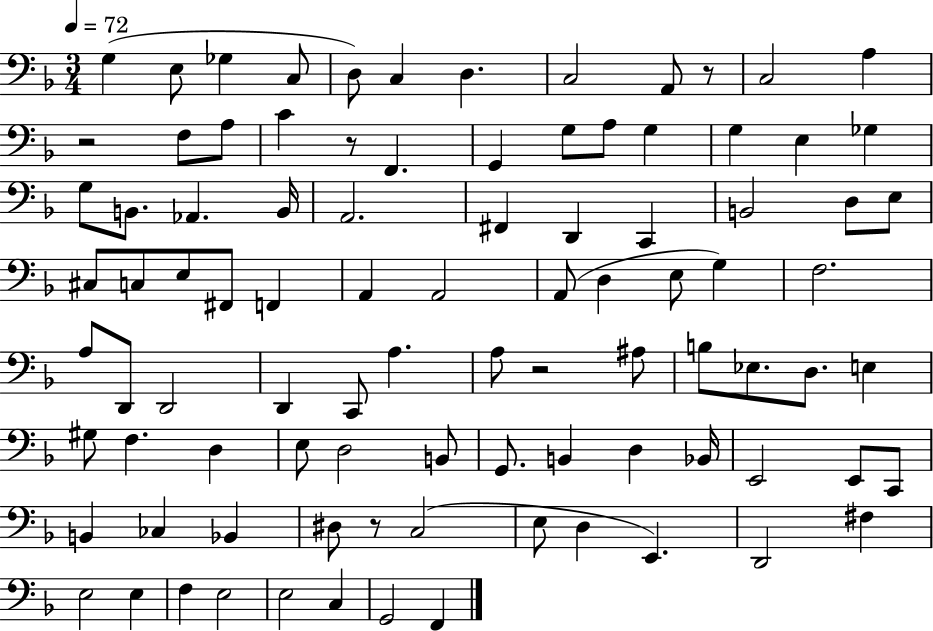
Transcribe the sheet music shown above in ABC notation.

X:1
T:
M:3/4
L:1/8
Q:1/4=72
K:F clef=bass
(G,2 E, _G,2 C, | D,) C,2 D,3 | C,4 A,, z | C,4 A,2 |
z4 F, A, | C2 z F,,3 | G,,2 G, A, G,2 | G,2 E,2 _G,2 |
G, =B,,3/2 _A,,3 =B,,/2 | A,,6 | ^F,,2 D,,2 C,,2 | =B,,4 D, E, |
^C, =C, E, ^F,, =F,,2 | A,,2 A,,4 | (A,, D,2 E, G,2) | F,6 |
A, D,, D,,4 | D,,2 C,, A,3 | A, z4 ^A, | =B, _E,3/2 D,3/2 =E,2 |
^G, F,3 D,2 | E, D,4 =B,, | G,,3/2 =B,,2 D,2 _B,,/2 | E,,4 E,, C,, |
=B,,2 _C,2 _B,,2 | ^D, z (C,4 | E, D,2 E,,3) | D,,4 ^F,2 |
E,4 E,2 | F,2 E,4 | E,4 C,2 | G,,4 F,,2 |]